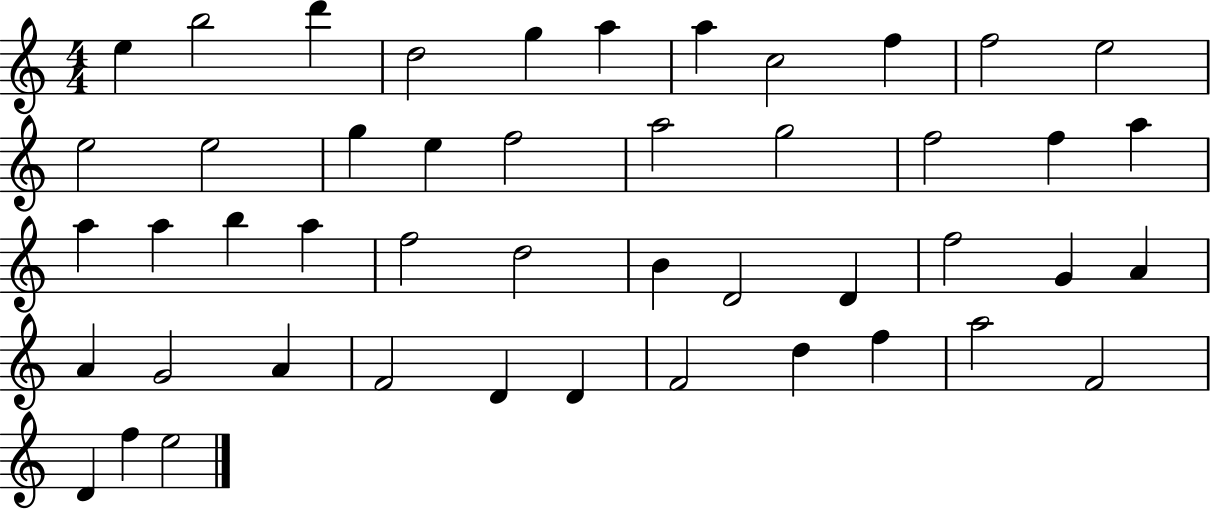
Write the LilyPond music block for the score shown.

{
  \clef treble
  \numericTimeSignature
  \time 4/4
  \key c \major
  e''4 b''2 d'''4 | d''2 g''4 a''4 | a''4 c''2 f''4 | f''2 e''2 | \break e''2 e''2 | g''4 e''4 f''2 | a''2 g''2 | f''2 f''4 a''4 | \break a''4 a''4 b''4 a''4 | f''2 d''2 | b'4 d'2 d'4 | f''2 g'4 a'4 | \break a'4 g'2 a'4 | f'2 d'4 d'4 | f'2 d''4 f''4 | a''2 f'2 | \break d'4 f''4 e''2 | \bar "|."
}